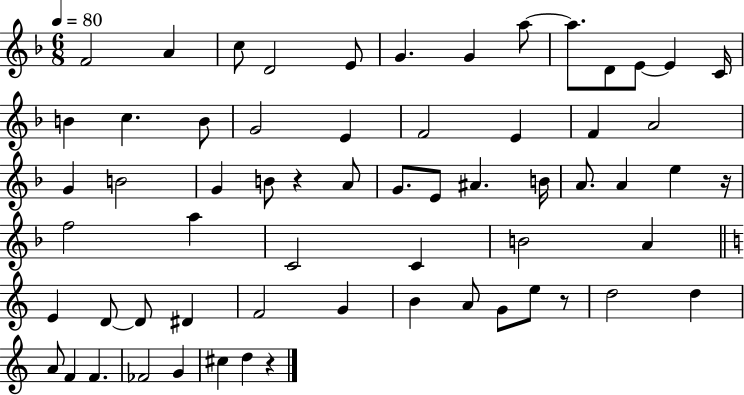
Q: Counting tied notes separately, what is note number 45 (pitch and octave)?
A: F4